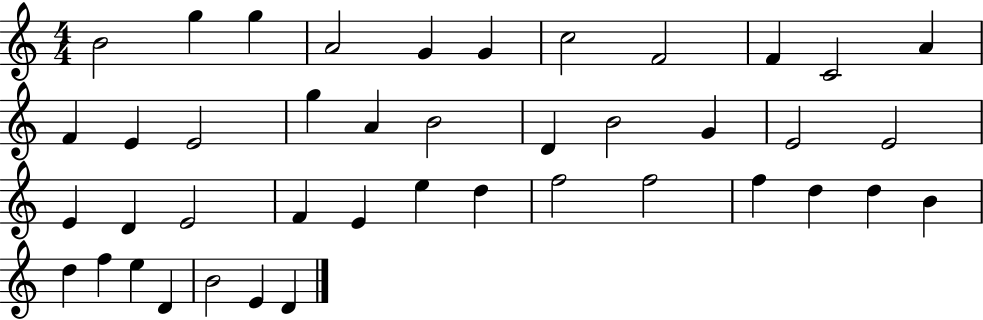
X:1
T:
M:4/4
L:1/8
K:C
B4 g2 g2 | A4 G2 G2 | c4 F4 | F2 C4 A2 |
F2 E2 E4 | g2 A2 B4 | D2 B4 G2 | E4 E4 |
E2 D2 E4 | F2 E2 e2 d2 | f4 f4 | f2 d2 d2 B2 |
d2 f2 e2 D2 | B4 E2 D2 |]